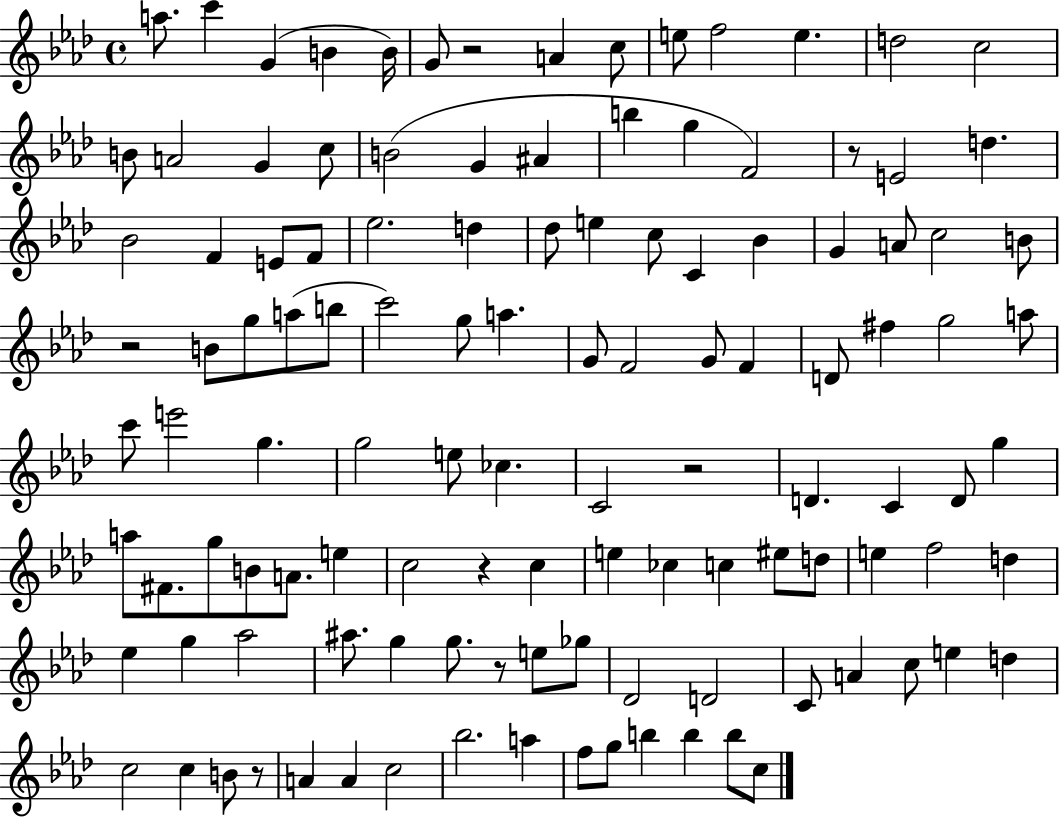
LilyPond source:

{
  \clef treble
  \time 4/4
  \defaultTimeSignature
  \key aes \major
  a''8. c'''4 g'4( b'4 b'16) | g'8 r2 a'4 c''8 | e''8 f''2 e''4. | d''2 c''2 | \break b'8 a'2 g'4 c''8 | b'2( g'4 ais'4 | b''4 g''4 f'2) | r8 e'2 d''4. | \break bes'2 f'4 e'8 f'8 | ees''2. d''4 | des''8 e''4 c''8 c'4 bes'4 | g'4 a'8 c''2 b'8 | \break r2 b'8 g''8 a''8( b''8 | c'''2) g''8 a''4. | g'8 f'2 g'8 f'4 | d'8 fis''4 g''2 a''8 | \break c'''8 e'''2 g''4. | g''2 e''8 ces''4. | c'2 r2 | d'4. c'4 d'8 g''4 | \break a''8 fis'8. g''8 b'8 a'8. e''4 | c''2 r4 c''4 | e''4 ces''4 c''4 eis''8 d''8 | e''4 f''2 d''4 | \break ees''4 g''4 aes''2 | ais''8. g''4 g''8. r8 e''8 ges''8 | des'2 d'2 | c'8 a'4 c''8 e''4 d''4 | \break c''2 c''4 b'8 r8 | a'4 a'4 c''2 | bes''2. a''4 | f''8 g''8 b''4 b''4 b''8 c''8 | \break \bar "|."
}